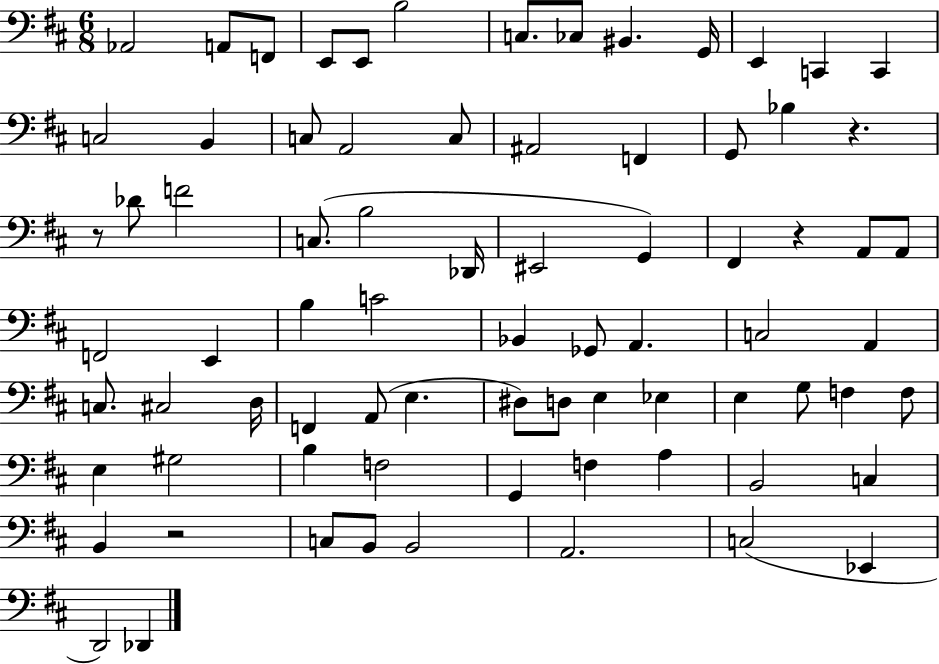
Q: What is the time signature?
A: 6/8